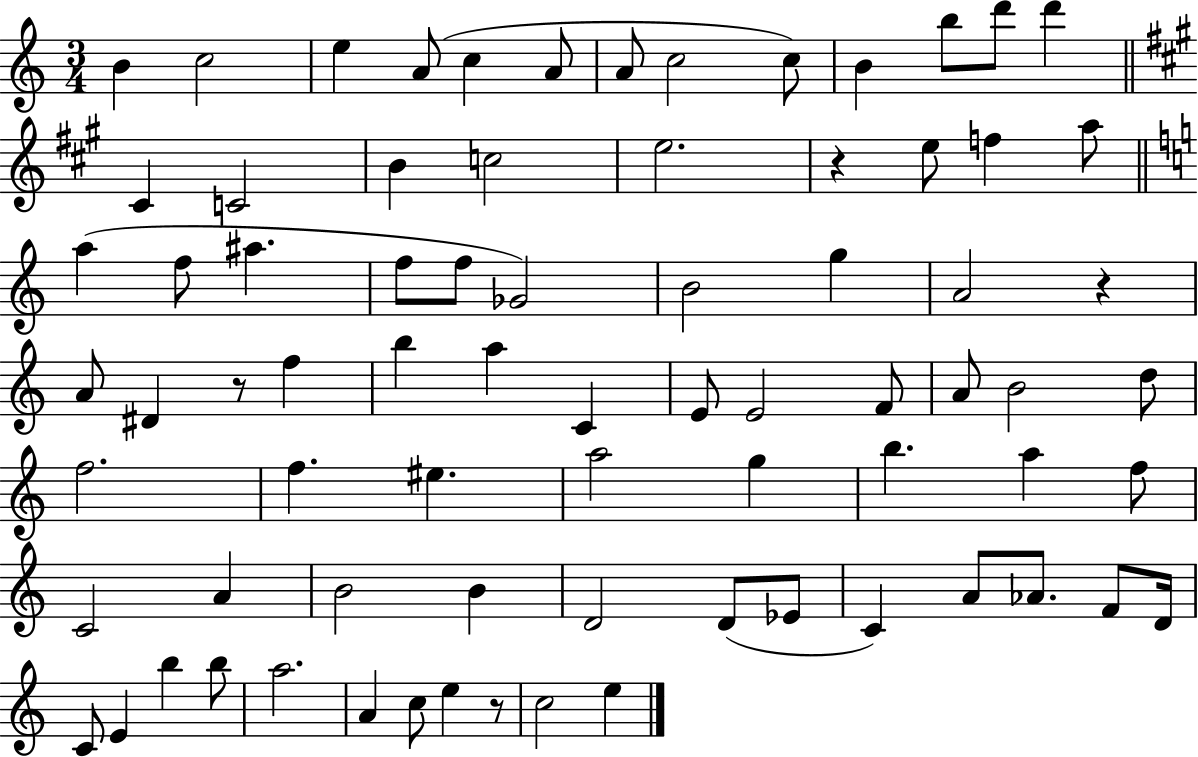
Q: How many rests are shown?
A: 4